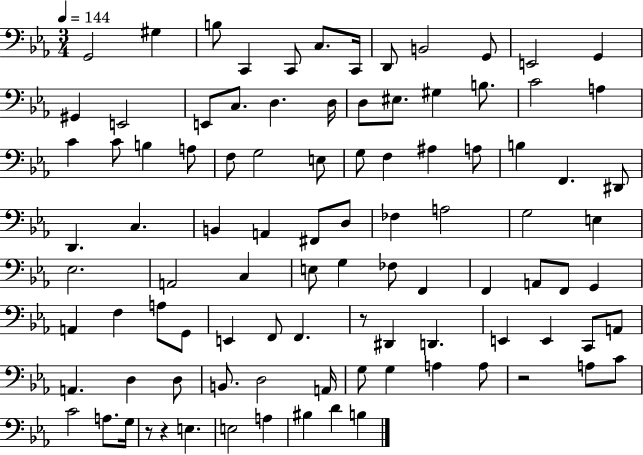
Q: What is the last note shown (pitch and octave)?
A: B3